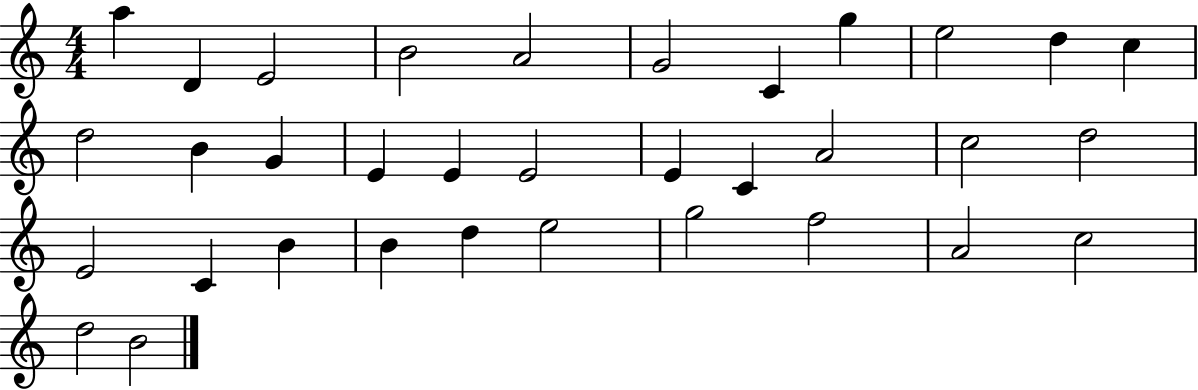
{
  \clef treble
  \numericTimeSignature
  \time 4/4
  \key c \major
  a''4 d'4 e'2 | b'2 a'2 | g'2 c'4 g''4 | e''2 d''4 c''4 | \break d''2 b'4 g'4 | e'4 e'4 e'2 | e'4 c'4 a'2 | c''2 d''2 | \break e'2 c'4 b'4 | b'4 d''4 e''2 | g''2 f''2 | a'2 c''2 | \break d''2 b'2 | \bar "|."
}